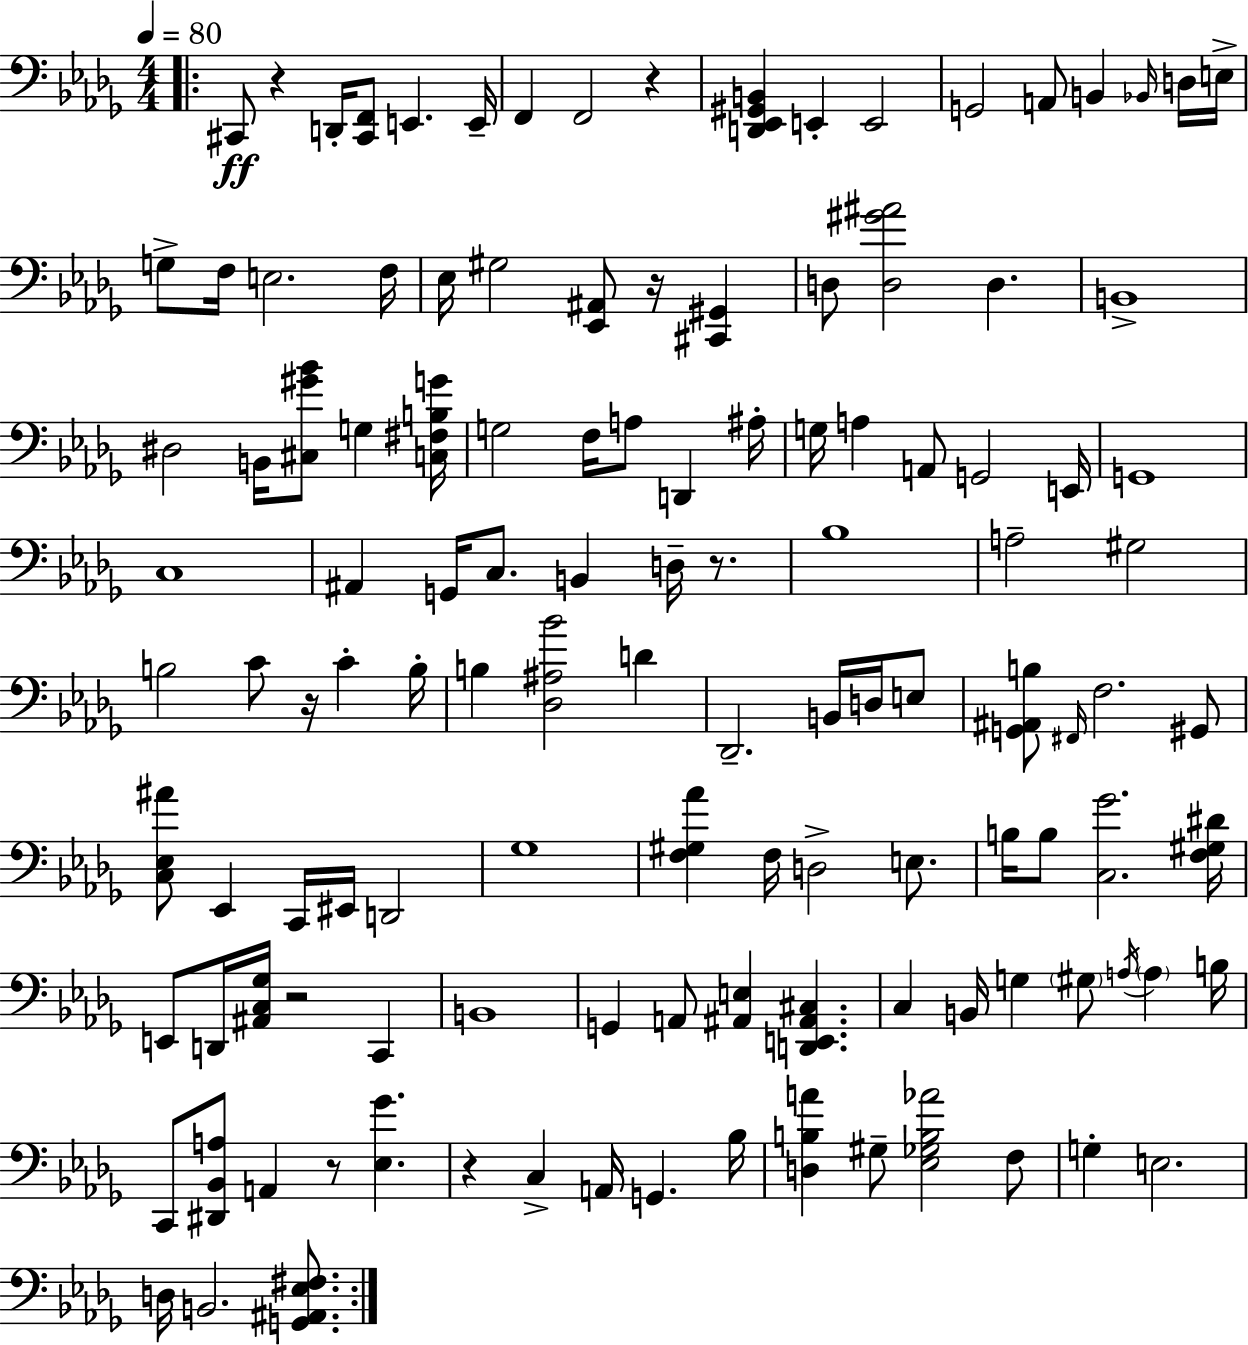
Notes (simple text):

C#2/e R/q D2/s [C#2,F2]/e E2/q. E2/s F2/q F2/h R/q [D2,Eb2,G#2,B2]/q E2/q E2/h G2/h A2/e B2/q {Bb2/s} D3/s E3/s G3/e F3/s E3/h. F3/s Eb3/s G#3/h [Eb2,A#2]/e R/s [C#2,G#2]/q D3/e [D3,G#4,A#4]/h D3/q. B2/w D#3/h B2/s [C#3,G#4,Bb4]/e G3/q [C3,F#3,B3,G4]/s G3/h F3/s A3/e D2/q A#3/s G3/s A3/q A2/e G2/h E2/s G2/w C3/w A#2/q G2/s C3/e. B2/q D3/s R/e. Bb3/w A3/h G#3/h B3/h C4/e R/s C4/q B3/s B3/q [Db3,A#3,Bb4]/h D4/q Db2/h. B2/s D3/s E3/e [G2,A#2,B3]/e {F#2/s} F3/h. G#2/e [C3,Eb3,A#4]/e Eb2/q C2/s E#2/s D2/h Gb3/w [F3,G#3,Ab4]/q F3/s D3/h E3/e. B3/s B3/e [C3,Gb4]/h. [F3,G#3,D#4]/s E2/e D2/s [A#2,C3,Gb3]/s R/h C2/q B2/w G2/q A2/e [A#2,E3]/q [D2,E2,A#2,C#3]/q. C3/q B2/s G3/q G#3/e {A3/s} A3/q B3/s C2/e [D#2,Bb2,A3]/e A2/q R/e [Eb3,Gb4]/q. R/q C3/q A2/s G2/q. Bb3/s [D3,B3,A4]/q G#3/e [Eb3,Gb3,B3,Ab4]/h F3/e G3/q E3/h. D3/s B2/h. [G2,A#2,Eb3,F#3]/e.